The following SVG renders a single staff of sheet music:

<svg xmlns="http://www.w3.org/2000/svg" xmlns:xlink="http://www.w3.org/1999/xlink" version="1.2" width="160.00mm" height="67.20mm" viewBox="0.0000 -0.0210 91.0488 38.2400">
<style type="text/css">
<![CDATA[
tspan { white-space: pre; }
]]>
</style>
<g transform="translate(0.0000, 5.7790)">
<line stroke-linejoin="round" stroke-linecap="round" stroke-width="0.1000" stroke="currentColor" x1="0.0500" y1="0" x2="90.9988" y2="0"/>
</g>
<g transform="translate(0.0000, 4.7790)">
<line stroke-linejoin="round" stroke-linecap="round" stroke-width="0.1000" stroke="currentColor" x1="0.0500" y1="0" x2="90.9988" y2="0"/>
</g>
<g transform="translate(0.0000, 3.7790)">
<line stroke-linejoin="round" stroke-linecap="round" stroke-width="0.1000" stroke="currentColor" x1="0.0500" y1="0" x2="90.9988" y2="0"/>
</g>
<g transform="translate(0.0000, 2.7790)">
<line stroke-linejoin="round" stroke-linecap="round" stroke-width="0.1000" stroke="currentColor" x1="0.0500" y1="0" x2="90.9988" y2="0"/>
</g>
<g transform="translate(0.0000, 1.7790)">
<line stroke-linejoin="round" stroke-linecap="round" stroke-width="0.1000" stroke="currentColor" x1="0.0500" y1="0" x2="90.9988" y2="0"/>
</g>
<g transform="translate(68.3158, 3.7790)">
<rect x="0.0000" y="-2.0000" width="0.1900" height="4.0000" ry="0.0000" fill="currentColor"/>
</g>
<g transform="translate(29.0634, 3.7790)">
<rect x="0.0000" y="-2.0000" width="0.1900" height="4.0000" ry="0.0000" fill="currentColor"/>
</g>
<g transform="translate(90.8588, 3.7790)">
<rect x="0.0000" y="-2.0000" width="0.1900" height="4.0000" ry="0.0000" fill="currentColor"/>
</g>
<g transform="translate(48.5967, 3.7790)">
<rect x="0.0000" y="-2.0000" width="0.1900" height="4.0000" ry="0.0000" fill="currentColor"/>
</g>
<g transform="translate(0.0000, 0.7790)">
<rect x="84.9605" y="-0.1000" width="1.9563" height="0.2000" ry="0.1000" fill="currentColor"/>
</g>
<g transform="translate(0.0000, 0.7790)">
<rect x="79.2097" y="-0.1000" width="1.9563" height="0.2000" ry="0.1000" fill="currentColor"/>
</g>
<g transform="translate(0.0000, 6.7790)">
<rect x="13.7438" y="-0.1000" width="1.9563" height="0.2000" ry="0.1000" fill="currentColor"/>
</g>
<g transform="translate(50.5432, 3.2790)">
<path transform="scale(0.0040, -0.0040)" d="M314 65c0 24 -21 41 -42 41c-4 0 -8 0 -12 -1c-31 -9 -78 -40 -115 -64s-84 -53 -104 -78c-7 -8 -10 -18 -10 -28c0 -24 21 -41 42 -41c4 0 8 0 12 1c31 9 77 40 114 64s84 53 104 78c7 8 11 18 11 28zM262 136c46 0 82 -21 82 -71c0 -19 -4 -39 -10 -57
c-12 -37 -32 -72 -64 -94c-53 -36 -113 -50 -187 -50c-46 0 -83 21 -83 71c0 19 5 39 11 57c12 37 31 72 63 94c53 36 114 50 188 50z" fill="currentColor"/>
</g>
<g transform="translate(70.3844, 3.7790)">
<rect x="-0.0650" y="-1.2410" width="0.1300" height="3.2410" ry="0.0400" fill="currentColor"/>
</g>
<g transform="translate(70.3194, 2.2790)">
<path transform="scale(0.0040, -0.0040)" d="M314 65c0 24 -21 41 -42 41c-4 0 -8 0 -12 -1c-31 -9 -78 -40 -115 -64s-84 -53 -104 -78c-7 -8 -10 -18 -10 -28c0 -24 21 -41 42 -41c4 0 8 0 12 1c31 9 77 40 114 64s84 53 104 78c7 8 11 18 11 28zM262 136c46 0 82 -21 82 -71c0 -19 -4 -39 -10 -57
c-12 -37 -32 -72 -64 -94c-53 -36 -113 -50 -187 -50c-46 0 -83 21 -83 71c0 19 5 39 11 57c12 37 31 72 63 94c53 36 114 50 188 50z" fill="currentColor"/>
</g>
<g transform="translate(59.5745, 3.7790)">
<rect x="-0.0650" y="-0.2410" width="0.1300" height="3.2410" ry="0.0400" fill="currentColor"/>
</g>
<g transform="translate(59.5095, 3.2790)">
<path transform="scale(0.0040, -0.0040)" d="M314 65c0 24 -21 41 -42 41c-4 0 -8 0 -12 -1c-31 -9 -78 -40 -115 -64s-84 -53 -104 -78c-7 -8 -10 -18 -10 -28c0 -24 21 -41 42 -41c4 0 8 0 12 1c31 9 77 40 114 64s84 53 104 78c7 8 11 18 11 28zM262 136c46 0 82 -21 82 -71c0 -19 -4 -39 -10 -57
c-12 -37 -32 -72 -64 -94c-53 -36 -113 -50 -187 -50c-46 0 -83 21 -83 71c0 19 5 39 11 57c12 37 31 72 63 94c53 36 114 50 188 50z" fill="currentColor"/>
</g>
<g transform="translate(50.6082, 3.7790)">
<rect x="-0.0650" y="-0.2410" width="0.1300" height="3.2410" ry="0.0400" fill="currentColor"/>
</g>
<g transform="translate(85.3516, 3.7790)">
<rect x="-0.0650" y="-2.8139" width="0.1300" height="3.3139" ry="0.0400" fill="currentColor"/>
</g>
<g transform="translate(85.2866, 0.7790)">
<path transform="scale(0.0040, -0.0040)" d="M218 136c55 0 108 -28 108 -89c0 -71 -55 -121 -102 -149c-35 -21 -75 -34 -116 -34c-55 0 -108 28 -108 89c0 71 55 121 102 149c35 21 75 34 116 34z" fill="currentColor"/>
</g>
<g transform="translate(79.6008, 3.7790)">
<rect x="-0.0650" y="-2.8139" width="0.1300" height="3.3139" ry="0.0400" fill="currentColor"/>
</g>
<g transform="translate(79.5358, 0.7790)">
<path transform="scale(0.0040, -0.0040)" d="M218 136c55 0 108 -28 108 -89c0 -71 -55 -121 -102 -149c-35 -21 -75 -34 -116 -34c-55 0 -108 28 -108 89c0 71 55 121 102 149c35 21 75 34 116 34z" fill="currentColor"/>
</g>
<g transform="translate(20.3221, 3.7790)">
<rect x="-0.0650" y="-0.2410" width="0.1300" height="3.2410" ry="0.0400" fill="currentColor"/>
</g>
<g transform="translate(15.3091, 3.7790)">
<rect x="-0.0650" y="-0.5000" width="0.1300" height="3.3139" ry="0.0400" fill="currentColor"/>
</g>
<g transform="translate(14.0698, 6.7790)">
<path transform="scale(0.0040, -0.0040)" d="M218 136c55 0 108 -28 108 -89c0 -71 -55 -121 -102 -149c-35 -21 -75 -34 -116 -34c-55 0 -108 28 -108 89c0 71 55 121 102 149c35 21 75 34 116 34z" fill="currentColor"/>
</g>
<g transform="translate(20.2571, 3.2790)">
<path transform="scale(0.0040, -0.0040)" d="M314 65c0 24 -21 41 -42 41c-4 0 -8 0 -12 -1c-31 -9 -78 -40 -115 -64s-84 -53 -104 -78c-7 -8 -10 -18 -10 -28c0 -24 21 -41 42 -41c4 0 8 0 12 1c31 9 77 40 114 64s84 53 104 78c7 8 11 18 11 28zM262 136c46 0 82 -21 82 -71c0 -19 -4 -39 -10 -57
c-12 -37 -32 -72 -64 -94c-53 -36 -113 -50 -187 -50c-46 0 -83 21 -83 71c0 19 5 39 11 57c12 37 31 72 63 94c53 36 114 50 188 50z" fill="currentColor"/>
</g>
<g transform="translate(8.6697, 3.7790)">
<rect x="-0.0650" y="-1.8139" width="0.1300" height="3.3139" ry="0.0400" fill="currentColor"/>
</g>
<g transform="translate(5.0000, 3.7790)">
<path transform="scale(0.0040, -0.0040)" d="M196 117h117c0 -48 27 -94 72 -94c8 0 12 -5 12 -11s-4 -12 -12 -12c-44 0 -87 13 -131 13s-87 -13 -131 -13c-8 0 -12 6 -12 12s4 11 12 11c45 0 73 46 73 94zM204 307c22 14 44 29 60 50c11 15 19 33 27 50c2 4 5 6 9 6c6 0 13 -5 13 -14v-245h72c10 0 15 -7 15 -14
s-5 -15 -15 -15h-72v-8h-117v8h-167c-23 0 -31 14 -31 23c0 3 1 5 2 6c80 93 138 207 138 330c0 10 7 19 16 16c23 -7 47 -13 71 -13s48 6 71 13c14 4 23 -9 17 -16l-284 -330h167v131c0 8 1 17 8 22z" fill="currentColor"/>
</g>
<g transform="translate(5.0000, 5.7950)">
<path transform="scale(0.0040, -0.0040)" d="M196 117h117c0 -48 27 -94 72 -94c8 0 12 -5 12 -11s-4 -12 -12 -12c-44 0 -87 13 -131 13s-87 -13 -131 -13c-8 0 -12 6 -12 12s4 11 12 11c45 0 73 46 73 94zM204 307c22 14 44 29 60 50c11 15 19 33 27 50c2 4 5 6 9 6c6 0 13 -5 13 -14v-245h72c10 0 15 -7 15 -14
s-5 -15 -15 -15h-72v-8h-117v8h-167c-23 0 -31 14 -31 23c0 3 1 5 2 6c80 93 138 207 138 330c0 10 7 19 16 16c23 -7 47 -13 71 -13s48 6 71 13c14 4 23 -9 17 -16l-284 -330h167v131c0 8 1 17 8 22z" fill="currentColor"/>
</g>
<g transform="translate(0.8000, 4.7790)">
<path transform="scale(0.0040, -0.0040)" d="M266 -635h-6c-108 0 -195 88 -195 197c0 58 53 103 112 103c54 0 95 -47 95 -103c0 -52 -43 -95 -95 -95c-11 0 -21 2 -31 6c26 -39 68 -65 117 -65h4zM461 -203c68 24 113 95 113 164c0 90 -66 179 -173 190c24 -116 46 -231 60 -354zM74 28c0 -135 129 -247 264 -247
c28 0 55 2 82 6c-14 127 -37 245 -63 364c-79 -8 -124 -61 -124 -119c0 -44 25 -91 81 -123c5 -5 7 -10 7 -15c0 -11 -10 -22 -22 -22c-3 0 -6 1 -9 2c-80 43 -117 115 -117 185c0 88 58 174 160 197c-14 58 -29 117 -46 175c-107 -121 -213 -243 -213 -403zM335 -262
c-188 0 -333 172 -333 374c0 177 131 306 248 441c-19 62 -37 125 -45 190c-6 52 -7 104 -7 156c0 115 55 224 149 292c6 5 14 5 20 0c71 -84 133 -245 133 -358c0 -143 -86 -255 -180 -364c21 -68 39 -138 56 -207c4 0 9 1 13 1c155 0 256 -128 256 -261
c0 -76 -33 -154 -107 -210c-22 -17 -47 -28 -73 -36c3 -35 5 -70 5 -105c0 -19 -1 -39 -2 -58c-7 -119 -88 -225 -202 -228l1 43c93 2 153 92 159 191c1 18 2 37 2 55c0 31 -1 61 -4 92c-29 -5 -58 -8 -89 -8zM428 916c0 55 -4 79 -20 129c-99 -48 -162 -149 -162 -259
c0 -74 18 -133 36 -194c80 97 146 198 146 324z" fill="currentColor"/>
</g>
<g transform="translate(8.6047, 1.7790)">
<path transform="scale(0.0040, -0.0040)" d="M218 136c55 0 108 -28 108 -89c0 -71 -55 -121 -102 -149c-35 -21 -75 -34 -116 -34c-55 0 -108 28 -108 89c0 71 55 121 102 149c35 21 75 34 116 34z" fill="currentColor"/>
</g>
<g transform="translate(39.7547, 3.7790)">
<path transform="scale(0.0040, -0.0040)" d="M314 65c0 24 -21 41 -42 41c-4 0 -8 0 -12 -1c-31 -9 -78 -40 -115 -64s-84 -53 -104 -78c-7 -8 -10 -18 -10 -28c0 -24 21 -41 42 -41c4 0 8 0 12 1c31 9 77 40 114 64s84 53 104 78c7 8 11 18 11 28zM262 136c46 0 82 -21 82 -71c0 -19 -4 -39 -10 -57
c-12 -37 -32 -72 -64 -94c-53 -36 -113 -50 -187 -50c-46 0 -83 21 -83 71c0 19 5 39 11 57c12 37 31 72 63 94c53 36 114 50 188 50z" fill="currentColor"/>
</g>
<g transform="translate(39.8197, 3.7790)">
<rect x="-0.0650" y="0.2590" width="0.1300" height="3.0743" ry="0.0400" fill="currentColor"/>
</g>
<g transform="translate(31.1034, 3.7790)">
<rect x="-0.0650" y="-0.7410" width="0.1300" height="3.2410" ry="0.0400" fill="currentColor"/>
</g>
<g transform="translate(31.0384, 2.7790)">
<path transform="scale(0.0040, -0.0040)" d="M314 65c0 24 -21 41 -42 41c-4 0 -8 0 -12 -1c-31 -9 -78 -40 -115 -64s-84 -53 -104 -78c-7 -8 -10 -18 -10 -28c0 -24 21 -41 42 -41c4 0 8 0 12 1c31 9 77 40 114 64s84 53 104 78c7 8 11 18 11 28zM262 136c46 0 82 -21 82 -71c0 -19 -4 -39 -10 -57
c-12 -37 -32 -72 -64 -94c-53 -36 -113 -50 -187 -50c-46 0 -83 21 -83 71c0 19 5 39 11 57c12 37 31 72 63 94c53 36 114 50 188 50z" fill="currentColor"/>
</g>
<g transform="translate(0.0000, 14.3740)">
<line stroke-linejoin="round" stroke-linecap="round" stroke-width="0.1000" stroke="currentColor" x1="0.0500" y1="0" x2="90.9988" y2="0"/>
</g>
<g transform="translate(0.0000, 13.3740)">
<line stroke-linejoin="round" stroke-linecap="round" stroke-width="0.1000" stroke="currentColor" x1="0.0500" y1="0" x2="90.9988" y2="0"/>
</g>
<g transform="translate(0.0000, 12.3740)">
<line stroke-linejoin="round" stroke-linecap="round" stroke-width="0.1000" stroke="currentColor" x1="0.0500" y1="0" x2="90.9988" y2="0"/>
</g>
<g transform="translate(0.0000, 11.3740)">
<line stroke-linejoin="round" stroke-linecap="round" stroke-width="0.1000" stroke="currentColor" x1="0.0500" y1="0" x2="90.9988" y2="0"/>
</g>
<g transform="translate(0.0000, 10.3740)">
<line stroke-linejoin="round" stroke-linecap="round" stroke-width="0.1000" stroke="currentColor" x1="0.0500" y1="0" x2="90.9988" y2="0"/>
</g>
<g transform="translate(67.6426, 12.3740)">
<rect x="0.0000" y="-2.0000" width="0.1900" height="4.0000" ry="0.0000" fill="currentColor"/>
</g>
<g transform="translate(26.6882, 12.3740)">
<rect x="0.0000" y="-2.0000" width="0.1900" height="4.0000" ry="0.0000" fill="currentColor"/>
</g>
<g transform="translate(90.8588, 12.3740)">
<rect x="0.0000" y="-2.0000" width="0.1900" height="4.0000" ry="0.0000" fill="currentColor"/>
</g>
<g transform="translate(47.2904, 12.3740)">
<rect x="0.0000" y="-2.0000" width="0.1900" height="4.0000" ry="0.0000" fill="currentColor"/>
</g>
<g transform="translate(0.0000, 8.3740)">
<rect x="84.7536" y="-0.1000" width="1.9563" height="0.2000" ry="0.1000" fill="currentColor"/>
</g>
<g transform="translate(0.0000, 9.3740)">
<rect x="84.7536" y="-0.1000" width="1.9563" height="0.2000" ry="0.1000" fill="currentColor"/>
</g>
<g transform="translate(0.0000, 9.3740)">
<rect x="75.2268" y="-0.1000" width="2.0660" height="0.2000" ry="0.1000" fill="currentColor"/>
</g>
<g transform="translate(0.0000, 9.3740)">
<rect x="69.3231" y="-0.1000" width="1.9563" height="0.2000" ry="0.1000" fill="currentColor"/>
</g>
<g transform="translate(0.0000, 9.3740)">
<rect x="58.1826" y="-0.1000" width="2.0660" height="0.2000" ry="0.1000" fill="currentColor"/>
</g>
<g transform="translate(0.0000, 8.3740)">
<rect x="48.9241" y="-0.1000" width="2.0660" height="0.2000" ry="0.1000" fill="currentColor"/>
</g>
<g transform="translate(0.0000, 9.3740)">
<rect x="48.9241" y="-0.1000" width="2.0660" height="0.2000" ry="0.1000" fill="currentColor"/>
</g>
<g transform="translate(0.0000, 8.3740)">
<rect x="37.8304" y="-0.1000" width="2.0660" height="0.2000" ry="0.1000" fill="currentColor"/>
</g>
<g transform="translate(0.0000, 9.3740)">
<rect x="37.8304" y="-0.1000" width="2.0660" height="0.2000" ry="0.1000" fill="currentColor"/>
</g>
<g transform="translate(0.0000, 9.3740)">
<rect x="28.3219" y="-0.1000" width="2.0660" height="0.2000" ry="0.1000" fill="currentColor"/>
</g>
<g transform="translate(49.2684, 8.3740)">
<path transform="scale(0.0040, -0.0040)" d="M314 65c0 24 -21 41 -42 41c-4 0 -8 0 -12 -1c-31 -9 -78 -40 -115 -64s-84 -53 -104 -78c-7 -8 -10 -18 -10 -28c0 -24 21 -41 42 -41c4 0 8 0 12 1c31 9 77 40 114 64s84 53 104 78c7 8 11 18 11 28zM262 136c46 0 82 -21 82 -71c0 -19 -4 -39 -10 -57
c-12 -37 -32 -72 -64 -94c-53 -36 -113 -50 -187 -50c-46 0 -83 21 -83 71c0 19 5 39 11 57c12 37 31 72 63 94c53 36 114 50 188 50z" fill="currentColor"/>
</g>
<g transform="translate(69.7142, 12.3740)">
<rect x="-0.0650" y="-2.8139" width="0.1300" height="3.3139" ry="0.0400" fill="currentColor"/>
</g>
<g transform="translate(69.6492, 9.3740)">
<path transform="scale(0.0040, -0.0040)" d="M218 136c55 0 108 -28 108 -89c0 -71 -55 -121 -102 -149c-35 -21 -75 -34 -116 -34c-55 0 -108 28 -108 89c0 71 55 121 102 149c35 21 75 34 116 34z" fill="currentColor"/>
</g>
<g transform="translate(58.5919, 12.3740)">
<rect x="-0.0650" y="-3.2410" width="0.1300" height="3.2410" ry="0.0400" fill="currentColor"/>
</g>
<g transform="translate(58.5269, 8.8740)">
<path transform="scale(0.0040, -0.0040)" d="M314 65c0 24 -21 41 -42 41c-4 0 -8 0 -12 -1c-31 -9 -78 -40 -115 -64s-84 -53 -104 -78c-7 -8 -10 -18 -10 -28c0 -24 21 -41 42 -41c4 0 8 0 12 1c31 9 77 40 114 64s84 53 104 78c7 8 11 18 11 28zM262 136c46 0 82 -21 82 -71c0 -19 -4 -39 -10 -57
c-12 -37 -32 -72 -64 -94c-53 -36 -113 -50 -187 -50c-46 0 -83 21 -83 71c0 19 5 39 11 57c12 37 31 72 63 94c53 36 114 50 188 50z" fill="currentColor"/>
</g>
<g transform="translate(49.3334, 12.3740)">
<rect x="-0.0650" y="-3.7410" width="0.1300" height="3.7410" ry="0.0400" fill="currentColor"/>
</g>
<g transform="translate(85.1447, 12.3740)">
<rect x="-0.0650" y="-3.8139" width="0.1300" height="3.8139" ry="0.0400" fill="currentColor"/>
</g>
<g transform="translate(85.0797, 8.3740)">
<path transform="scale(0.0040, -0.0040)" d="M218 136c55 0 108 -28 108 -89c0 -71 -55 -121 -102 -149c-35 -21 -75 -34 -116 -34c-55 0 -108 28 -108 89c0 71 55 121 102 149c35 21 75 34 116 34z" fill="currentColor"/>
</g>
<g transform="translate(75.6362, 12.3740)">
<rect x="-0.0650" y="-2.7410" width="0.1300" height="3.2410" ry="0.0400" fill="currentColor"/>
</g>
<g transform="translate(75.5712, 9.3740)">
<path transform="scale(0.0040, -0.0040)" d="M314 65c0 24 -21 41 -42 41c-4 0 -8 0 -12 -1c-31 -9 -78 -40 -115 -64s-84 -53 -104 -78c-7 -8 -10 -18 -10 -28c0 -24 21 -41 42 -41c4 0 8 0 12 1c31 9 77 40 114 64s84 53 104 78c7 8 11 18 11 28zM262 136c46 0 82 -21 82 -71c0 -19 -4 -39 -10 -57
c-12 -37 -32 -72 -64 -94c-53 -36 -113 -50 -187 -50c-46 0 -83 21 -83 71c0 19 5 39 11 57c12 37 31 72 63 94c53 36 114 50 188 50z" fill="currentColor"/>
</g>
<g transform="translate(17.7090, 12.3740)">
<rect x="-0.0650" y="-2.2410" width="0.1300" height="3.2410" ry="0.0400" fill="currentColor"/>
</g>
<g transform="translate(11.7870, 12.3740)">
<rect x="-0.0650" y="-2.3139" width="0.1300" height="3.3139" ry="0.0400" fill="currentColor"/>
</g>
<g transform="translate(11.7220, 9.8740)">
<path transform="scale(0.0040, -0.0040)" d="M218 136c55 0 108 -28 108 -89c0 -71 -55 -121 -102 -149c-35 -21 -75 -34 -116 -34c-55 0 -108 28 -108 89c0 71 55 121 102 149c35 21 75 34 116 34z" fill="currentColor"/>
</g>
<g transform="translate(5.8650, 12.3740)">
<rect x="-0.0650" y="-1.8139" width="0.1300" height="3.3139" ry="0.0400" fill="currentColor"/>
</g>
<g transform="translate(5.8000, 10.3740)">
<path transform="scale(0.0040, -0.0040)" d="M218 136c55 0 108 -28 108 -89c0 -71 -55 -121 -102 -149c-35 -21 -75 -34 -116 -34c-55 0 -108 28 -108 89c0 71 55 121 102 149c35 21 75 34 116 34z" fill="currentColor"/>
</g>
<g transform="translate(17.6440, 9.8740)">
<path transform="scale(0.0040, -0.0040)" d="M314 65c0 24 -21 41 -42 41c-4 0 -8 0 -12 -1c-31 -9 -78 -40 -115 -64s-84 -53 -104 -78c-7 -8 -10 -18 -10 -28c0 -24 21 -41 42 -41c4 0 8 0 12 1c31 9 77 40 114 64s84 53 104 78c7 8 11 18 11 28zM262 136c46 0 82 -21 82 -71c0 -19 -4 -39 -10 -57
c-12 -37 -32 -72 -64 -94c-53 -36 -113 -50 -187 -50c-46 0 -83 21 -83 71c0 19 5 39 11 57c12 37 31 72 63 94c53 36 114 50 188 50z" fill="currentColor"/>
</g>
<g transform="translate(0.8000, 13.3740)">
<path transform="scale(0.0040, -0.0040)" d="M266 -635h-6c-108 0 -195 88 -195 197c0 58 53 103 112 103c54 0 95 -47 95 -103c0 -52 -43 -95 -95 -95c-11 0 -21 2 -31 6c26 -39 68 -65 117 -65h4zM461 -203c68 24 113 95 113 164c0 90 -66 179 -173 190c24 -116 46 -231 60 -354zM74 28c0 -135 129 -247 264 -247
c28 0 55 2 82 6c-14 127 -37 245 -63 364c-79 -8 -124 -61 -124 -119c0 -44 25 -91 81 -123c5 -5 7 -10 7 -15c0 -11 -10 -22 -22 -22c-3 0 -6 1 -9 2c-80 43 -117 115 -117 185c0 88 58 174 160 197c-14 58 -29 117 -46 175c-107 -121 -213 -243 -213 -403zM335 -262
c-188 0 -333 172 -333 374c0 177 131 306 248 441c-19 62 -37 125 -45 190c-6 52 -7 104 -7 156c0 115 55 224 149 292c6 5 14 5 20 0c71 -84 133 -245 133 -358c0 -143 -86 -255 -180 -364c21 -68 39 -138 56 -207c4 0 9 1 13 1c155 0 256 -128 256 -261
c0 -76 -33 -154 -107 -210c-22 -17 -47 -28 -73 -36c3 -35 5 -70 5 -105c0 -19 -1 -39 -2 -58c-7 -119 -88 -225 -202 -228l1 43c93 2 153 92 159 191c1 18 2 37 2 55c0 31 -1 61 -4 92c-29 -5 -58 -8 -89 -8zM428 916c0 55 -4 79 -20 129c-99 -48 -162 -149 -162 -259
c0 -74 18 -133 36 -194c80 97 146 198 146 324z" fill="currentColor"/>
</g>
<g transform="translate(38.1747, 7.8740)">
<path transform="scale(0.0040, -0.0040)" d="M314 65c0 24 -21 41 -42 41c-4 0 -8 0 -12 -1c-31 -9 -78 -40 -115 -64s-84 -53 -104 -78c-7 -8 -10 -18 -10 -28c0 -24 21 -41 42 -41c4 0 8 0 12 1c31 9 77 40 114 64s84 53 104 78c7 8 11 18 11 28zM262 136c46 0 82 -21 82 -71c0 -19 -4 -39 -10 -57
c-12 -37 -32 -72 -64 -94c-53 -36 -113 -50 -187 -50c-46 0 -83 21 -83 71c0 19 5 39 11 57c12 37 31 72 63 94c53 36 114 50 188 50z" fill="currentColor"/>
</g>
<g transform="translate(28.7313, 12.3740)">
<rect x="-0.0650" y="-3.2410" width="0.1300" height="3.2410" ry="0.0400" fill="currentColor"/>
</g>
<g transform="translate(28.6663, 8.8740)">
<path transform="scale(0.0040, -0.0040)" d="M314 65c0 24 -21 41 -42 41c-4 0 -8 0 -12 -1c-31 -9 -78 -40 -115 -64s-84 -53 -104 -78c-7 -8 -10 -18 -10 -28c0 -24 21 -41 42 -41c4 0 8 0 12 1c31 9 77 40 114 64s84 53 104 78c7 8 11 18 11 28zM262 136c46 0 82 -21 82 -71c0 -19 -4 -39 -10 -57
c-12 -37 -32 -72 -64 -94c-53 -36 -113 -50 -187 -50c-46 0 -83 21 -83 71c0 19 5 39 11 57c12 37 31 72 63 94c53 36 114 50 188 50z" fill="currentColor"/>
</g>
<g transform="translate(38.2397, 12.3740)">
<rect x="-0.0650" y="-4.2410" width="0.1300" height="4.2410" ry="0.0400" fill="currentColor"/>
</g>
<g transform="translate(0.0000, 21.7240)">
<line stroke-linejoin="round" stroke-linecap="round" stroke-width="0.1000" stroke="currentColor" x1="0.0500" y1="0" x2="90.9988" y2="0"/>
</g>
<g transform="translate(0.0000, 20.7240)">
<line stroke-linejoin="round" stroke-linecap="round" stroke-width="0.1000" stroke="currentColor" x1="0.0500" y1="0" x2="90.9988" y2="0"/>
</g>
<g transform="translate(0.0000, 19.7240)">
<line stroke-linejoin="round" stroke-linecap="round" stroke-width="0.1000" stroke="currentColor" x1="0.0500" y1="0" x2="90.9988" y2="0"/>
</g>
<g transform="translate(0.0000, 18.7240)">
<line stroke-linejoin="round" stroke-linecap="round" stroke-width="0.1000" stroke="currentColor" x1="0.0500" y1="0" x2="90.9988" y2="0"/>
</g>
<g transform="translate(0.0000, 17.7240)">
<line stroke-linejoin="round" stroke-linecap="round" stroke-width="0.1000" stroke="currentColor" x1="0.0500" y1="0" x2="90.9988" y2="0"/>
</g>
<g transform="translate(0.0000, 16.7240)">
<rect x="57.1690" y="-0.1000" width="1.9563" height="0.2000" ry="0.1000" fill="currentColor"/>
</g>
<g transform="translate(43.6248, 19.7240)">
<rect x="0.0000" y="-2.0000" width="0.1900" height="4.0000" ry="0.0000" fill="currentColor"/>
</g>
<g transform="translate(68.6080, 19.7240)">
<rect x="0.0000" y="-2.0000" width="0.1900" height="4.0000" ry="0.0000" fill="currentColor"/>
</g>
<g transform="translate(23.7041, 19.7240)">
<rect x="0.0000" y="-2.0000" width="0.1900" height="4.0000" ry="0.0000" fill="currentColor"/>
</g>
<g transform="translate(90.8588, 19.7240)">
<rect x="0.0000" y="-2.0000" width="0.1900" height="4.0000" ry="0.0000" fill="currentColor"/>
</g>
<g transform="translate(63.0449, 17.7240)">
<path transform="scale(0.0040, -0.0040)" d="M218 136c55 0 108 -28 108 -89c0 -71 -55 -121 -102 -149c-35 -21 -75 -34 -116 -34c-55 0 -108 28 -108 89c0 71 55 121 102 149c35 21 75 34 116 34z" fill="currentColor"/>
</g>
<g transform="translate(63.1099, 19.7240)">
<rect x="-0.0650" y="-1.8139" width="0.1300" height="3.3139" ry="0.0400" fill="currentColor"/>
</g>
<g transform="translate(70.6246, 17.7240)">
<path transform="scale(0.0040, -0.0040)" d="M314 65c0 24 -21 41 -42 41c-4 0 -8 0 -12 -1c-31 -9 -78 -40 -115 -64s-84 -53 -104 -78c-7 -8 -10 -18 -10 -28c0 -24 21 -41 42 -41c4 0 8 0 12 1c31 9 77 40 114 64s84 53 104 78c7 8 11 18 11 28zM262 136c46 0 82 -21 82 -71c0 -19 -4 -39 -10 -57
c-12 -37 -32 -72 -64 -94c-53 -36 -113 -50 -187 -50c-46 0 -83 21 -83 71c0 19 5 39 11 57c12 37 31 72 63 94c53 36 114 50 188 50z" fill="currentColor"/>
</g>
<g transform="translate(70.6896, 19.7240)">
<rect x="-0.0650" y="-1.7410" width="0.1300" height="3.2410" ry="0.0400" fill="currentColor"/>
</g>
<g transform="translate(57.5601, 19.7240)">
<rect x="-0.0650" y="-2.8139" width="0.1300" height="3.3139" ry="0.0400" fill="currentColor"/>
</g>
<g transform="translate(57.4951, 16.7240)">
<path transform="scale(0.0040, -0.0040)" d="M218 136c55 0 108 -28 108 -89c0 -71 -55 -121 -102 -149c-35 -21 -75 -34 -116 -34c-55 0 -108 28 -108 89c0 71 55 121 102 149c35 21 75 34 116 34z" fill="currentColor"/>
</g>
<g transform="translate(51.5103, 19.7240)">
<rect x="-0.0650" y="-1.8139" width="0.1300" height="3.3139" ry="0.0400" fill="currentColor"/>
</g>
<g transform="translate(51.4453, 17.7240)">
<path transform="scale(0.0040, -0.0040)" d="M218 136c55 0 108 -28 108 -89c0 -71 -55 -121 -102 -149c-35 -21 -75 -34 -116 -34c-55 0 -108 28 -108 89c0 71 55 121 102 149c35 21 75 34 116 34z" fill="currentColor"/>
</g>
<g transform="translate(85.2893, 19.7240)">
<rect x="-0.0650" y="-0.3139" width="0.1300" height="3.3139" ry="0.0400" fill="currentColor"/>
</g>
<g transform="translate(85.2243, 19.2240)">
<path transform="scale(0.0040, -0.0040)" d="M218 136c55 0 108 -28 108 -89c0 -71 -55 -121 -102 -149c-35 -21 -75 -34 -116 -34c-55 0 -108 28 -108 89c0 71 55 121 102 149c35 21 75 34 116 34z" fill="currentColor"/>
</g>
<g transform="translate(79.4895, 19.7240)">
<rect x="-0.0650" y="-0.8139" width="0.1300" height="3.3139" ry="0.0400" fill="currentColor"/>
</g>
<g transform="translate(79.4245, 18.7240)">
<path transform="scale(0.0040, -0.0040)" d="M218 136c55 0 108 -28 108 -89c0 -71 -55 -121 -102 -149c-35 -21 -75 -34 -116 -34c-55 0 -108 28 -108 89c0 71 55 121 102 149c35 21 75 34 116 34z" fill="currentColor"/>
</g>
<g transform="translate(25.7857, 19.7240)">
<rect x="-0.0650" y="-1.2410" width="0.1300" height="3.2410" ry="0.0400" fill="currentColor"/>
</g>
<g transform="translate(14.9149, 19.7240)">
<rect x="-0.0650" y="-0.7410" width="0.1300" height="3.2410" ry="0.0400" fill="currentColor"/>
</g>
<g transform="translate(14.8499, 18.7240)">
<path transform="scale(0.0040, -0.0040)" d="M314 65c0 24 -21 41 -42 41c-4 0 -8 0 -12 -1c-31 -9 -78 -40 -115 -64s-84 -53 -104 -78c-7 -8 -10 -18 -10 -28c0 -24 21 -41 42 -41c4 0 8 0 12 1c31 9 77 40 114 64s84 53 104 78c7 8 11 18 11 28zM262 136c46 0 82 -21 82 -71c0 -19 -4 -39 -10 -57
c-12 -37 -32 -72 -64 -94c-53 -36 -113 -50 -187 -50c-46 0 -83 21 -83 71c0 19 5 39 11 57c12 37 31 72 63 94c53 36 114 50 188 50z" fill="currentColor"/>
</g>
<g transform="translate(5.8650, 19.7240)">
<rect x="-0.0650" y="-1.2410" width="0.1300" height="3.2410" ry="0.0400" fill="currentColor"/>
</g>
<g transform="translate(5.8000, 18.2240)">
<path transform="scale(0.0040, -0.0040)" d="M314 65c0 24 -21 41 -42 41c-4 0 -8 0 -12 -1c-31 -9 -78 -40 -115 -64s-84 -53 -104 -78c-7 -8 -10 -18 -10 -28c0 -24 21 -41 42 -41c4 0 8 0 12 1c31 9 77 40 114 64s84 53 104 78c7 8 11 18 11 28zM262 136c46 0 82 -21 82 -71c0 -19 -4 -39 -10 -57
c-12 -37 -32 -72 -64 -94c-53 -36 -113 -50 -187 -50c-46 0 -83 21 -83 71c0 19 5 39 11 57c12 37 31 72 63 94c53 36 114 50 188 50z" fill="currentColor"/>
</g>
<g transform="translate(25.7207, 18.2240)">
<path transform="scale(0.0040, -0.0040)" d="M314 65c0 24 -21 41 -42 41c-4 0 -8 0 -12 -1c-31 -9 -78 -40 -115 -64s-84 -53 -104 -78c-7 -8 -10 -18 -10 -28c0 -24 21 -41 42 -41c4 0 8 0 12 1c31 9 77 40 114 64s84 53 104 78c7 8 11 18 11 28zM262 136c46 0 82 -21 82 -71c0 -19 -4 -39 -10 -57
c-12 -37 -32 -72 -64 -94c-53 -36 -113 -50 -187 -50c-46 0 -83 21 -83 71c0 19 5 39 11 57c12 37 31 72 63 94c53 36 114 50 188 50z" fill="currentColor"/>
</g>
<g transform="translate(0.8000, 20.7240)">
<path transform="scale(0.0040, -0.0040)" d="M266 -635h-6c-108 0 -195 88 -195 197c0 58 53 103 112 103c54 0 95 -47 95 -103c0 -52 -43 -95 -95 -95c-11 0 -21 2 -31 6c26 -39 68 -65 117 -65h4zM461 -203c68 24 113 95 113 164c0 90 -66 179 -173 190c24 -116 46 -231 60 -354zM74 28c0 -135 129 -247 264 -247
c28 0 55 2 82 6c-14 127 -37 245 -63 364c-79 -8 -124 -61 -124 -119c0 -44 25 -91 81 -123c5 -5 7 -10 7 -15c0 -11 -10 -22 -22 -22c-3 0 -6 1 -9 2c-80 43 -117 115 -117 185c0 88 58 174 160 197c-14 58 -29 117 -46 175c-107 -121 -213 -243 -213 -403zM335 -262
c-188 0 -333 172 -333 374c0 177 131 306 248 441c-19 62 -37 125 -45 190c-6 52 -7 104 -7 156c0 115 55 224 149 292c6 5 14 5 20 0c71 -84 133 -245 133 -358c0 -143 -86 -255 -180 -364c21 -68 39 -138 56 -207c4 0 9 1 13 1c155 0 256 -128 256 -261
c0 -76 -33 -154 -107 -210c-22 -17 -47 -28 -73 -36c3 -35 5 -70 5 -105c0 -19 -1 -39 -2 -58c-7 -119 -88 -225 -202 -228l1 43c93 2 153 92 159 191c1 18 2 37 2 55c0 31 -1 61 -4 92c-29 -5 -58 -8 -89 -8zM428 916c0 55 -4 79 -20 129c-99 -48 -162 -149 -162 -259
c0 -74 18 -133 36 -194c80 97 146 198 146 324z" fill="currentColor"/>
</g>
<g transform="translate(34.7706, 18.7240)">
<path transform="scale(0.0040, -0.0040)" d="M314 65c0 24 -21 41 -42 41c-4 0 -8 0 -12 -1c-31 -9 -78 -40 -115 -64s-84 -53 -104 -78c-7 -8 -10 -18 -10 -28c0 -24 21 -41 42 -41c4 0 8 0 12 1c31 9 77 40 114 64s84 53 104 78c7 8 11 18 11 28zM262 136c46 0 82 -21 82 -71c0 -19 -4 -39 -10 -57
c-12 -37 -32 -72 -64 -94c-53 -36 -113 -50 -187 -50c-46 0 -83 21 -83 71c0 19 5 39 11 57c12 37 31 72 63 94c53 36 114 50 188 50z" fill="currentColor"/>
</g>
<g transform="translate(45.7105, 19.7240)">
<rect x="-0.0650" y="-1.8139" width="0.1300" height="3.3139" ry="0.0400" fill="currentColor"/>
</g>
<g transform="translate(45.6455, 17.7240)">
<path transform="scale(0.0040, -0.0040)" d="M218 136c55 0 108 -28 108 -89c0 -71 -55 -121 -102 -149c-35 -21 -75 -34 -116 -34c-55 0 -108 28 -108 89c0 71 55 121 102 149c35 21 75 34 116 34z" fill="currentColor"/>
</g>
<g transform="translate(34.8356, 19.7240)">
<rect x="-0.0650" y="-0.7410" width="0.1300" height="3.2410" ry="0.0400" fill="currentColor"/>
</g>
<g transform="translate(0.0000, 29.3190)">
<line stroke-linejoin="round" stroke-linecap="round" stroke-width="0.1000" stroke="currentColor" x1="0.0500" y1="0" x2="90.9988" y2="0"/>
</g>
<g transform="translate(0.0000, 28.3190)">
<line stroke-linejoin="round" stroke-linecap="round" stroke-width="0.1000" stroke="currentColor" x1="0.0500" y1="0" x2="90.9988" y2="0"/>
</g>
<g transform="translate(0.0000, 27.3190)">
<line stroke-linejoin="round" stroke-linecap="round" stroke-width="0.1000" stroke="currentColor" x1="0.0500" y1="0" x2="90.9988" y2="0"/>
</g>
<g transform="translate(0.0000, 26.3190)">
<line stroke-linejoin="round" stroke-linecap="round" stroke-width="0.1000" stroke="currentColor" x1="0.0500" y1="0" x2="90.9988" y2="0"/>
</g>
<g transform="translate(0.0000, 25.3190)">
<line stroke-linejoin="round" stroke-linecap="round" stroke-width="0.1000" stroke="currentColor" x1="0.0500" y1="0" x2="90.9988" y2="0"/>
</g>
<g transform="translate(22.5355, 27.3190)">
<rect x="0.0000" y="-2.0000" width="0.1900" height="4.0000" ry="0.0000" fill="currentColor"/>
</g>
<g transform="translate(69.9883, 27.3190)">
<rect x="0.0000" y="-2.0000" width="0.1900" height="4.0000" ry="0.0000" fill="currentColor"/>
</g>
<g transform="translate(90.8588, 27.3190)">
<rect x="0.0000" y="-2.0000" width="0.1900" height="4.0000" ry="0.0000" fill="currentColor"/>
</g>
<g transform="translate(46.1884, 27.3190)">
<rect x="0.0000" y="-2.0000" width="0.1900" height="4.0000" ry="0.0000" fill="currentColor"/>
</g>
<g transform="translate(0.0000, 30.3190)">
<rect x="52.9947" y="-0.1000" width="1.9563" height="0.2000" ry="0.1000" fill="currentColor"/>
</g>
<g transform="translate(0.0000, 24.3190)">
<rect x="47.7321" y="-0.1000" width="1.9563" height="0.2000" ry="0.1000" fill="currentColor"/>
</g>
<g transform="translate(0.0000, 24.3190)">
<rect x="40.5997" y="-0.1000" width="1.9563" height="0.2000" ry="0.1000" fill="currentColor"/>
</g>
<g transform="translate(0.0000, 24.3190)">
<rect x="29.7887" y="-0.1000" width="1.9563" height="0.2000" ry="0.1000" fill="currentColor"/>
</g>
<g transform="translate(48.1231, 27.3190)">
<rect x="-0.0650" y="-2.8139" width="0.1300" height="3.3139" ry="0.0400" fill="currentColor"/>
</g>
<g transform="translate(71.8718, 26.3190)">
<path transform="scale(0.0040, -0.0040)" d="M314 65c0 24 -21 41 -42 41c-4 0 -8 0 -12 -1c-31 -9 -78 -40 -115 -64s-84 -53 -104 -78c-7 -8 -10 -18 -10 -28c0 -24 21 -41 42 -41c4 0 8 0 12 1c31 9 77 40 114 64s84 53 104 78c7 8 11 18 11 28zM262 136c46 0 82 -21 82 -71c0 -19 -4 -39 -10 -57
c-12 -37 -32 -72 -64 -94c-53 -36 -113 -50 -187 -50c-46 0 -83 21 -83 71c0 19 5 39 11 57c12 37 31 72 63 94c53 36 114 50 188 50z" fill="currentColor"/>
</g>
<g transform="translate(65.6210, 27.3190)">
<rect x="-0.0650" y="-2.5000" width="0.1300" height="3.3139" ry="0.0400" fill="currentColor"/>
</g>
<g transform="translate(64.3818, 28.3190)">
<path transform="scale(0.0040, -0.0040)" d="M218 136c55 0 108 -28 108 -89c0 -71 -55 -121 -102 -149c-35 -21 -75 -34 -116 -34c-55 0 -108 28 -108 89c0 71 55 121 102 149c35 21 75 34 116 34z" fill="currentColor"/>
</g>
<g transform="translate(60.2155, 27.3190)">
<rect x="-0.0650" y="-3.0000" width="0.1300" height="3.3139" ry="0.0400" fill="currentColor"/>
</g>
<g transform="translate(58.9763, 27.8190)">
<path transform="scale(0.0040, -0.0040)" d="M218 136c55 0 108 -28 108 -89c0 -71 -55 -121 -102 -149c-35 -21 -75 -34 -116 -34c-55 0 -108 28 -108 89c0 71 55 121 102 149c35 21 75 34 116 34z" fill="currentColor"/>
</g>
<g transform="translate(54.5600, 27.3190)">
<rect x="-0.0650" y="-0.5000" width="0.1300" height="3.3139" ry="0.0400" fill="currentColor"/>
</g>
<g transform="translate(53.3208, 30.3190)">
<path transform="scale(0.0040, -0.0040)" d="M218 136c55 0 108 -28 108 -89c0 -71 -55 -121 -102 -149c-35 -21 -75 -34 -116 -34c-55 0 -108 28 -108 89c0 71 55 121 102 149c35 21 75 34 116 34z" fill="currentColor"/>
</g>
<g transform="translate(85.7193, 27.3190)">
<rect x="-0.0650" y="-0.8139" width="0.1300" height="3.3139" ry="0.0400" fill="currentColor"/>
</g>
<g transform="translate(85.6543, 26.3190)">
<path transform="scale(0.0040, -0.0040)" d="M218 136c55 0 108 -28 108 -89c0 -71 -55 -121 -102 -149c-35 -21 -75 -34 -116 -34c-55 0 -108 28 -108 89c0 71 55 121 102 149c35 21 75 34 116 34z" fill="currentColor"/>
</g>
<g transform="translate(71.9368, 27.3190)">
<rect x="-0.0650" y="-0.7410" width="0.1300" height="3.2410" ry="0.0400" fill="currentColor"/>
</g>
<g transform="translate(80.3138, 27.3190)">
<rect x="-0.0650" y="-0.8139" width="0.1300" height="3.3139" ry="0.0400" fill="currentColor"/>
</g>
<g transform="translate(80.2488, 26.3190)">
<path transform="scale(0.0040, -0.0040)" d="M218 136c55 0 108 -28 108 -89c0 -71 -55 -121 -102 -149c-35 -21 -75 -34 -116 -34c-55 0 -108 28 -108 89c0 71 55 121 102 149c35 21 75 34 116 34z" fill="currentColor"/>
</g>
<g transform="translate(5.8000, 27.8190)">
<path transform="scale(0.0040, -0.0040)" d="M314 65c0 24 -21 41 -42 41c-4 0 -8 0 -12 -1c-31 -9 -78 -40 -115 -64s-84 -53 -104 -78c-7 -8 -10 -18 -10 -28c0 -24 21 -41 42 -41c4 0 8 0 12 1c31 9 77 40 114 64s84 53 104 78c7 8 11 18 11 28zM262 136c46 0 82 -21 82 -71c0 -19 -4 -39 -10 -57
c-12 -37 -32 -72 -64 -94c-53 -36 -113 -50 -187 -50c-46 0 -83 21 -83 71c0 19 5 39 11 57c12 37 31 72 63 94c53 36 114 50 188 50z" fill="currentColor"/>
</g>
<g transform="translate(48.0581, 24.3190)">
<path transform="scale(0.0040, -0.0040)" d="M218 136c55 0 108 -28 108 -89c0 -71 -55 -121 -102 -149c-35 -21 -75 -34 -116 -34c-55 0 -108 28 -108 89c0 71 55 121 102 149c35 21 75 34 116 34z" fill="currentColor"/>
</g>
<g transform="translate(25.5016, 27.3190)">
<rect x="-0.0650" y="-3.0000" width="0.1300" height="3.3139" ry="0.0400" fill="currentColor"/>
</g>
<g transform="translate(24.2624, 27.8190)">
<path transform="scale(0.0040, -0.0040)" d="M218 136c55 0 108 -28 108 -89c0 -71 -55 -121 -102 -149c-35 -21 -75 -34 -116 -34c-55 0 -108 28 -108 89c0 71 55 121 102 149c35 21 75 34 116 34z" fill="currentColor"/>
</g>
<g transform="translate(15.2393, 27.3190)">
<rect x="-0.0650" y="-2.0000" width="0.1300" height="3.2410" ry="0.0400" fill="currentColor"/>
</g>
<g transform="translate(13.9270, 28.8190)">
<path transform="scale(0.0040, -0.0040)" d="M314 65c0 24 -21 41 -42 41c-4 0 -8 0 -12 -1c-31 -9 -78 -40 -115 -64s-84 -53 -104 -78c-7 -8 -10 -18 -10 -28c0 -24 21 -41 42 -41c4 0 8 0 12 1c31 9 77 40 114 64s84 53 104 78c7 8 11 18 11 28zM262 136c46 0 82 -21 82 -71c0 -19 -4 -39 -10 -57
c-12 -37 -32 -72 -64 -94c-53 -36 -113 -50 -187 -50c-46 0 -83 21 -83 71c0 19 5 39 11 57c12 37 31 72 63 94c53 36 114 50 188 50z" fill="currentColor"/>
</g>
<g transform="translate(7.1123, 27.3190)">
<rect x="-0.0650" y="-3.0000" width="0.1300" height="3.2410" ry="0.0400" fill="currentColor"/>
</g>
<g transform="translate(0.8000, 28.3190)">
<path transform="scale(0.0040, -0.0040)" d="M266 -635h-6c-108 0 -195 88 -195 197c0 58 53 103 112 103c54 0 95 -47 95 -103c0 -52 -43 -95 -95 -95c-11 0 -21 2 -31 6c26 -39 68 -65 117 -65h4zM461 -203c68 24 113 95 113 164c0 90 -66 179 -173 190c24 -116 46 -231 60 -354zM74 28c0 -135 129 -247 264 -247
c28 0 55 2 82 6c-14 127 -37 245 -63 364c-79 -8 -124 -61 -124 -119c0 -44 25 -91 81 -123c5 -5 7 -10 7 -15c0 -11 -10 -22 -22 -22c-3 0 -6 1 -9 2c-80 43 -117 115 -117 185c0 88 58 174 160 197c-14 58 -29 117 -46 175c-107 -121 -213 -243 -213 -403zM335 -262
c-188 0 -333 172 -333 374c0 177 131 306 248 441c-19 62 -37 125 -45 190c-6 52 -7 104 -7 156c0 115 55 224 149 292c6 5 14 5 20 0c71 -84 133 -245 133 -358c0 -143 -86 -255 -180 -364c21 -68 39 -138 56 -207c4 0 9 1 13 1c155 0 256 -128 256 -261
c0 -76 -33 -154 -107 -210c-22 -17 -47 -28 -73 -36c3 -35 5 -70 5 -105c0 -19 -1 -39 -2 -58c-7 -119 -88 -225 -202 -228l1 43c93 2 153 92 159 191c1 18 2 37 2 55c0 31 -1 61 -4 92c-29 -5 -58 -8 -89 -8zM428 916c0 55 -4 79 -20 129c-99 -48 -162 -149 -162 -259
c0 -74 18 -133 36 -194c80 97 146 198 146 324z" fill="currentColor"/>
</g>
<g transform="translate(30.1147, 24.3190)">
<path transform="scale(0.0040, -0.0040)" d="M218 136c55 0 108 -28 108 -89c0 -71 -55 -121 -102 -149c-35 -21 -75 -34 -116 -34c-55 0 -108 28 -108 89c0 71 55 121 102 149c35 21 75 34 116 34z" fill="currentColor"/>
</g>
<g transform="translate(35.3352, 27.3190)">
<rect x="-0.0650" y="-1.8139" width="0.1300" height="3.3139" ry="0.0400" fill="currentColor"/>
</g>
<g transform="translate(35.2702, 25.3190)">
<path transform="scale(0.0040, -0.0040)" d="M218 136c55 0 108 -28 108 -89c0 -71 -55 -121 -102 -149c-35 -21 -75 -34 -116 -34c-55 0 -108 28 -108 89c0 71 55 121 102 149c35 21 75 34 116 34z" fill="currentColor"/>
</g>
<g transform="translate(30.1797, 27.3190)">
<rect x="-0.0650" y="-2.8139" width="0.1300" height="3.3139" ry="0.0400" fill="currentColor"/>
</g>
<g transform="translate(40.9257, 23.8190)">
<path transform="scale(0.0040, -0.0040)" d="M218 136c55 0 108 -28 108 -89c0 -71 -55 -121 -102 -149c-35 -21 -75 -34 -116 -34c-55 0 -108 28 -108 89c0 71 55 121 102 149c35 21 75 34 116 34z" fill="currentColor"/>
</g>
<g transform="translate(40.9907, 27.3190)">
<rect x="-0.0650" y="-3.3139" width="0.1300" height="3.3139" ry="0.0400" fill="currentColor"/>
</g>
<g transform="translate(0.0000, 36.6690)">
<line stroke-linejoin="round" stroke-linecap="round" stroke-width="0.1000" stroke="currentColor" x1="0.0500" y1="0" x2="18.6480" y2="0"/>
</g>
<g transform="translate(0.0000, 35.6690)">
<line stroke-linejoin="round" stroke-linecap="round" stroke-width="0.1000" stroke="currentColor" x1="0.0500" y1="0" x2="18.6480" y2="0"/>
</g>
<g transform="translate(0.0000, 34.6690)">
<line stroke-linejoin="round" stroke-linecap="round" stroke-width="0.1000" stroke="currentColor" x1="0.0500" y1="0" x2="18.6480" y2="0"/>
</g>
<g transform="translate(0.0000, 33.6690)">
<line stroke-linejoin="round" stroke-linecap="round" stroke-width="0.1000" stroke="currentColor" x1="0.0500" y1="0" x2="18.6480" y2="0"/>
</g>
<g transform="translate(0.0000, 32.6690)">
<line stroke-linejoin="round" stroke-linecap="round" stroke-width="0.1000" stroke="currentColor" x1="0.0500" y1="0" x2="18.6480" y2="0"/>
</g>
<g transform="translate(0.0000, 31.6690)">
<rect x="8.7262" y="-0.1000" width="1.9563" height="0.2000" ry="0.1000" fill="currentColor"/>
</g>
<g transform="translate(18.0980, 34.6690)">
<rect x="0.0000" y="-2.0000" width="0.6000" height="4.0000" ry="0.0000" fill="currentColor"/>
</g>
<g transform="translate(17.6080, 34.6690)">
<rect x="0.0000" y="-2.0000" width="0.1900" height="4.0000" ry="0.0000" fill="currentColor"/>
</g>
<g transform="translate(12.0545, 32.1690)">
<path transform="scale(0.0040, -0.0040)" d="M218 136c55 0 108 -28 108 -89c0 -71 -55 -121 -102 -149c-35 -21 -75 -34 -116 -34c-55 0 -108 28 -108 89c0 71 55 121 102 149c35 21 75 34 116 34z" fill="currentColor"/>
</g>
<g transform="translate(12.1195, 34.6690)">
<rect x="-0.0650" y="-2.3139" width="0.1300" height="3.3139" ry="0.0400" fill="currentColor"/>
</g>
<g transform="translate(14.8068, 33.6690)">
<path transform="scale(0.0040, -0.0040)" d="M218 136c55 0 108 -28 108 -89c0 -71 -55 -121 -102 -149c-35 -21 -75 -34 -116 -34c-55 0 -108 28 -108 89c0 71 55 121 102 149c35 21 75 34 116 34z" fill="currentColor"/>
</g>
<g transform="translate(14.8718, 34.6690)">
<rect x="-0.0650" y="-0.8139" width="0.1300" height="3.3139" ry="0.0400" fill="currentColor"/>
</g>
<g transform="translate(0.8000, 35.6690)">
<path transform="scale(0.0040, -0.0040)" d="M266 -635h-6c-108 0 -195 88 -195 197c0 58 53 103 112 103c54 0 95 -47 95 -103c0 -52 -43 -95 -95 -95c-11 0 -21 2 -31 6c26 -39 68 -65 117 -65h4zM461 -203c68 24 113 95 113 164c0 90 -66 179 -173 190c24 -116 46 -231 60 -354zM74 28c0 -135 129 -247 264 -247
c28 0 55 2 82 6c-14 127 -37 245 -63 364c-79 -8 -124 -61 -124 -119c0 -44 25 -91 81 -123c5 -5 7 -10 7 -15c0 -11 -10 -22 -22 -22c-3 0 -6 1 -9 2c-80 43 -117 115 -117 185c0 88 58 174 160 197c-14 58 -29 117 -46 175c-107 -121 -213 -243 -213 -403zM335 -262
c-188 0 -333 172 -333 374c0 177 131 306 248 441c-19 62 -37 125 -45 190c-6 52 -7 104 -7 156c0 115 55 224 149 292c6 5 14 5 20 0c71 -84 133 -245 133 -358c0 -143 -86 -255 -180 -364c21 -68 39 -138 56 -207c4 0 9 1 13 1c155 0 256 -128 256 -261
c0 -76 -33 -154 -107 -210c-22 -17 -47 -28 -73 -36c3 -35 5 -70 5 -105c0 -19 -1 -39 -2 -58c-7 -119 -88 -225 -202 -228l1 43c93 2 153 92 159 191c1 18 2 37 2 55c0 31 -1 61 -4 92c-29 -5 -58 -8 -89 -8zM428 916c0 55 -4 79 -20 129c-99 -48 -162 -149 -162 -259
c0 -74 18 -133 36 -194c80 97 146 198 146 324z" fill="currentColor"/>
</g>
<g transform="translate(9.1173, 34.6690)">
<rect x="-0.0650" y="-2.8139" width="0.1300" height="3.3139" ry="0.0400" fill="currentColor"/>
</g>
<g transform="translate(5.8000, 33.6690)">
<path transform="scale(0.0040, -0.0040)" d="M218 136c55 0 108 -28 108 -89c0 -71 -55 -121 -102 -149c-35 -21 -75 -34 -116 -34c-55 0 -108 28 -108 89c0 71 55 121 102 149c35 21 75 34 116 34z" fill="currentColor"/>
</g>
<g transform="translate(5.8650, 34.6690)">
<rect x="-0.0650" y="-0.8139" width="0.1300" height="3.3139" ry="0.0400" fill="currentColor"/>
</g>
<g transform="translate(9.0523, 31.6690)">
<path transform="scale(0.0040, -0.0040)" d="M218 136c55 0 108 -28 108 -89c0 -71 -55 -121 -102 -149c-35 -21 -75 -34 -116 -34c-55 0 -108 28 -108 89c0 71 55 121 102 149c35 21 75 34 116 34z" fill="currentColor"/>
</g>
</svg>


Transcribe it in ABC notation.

X:1
T:
M:4/4
L:1/8
K:C
f2 C2 c4 | d4 B4 | c4 c4 | e4 a2 a2 |
f2 g2 g4 | b4 d'4 | c'4 b4 | a2 a4 c'2 |
e4 d4 | e4 d4 | f2 f2 a2 f2 | f4 d2 c2 |
A4 F4 | A2 a2 f2 b2 | a2 C2 A2 G2 | d4 d2 d2 |
d2 a2 g2 d2 |]